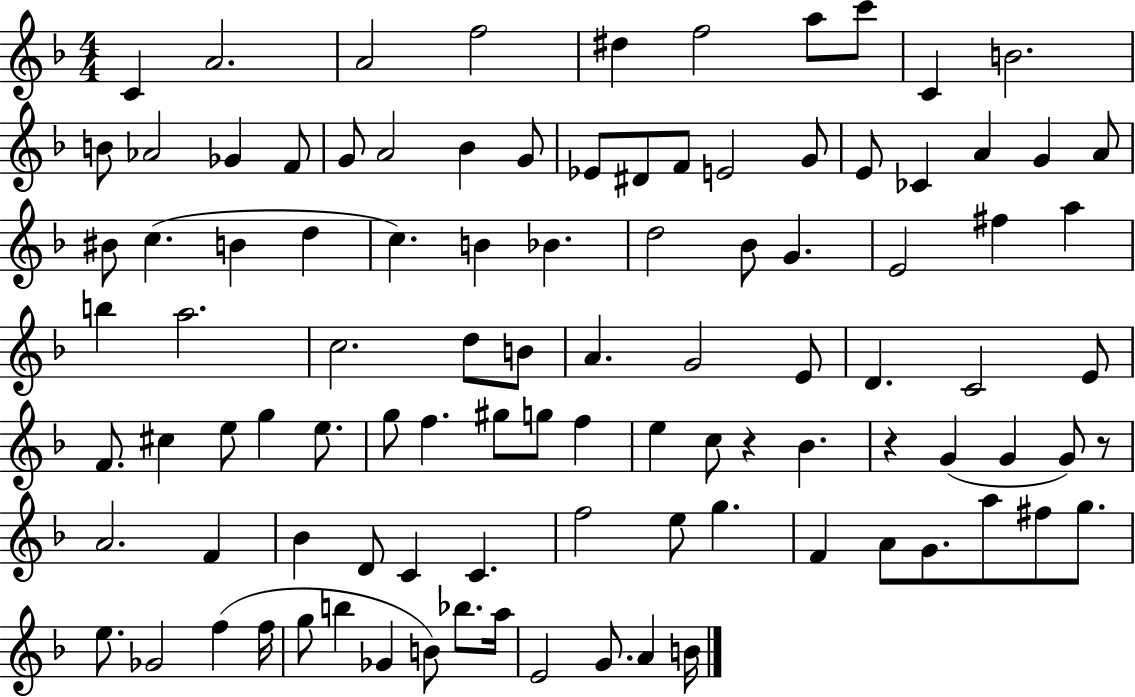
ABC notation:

X:1
T:
M:4/4
L:1/8
K:F
C2 A6 | A4 f4 | ^d2 f4 a c' | C2 =B6 |
=B _A4 _G2 F | G A4 B2 G | _E ^D F =E4 G | E _C2 A2 G2 A |
^B (c3 =B2 d2 | c3) =B2 _B3 | d4 B G3 | E4 ^f2 a2 |
=b2 a6 | c6 d =B | A3 G4 E | D3 C4 E |
F3/2 ^c2 e g2 e3/2 | g f3 ^g =g f2 | e2 c z2 B3 | z2 (G2 G2 G) z |
A6 F2 | B2 D C2 C3 | f4 e g3 | F2 A G3/2 a ^f g3/2 |
e3/2 _G4 (f2 f/2 | g =b2 _G2 =B) _b3/2 a/2 | E4 G3/2 A2 =B/2 |]